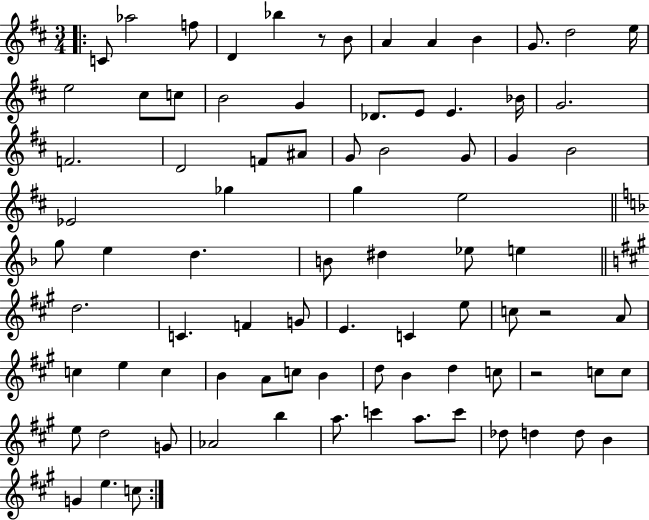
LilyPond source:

{
  \clef treble
  \numericTimeSignature
  \time 3/4
  \key d \major
  \repeat volta 2 { \bar ".|:" c'8 aes''2 f''8 | d'4 bes''4 r8 b'8 | a'4 a'4 b'4 | g'8. d''2 e''16 | \break e''2 cis''8 c''8 | b'2 g'4 | des'8. e'8 e'4. bes'16 | g'2. | \break f'2. | d'2 f'8 ais'8 | g'8 b'2 g'8 | g'4 b'2 | \break ees'2 ges''4 | g''4 e''2 | \bar "||" \break \key f \major g''8 e''4 d''4. | b'8 dis''4 ees''8 e''4 | \bar "||" \break \key a \major d''2. | c'4. f'4 g'8 | e'4. c'4 e''8 | c''8 r2 a'8 | \break c''4 e''4 c''4 | b'4 a'8 c''8 b'4 | d''8 b'4 d''4 c''8 | r2 c''8 c''8 | \break e''8 d''2 g'8 | aes'2 b''4 | a''8. c'''4 a''8. c'''8 | des''8 d''4 d''8 b'4 | \break g'4 e''4. c''8 | }
}